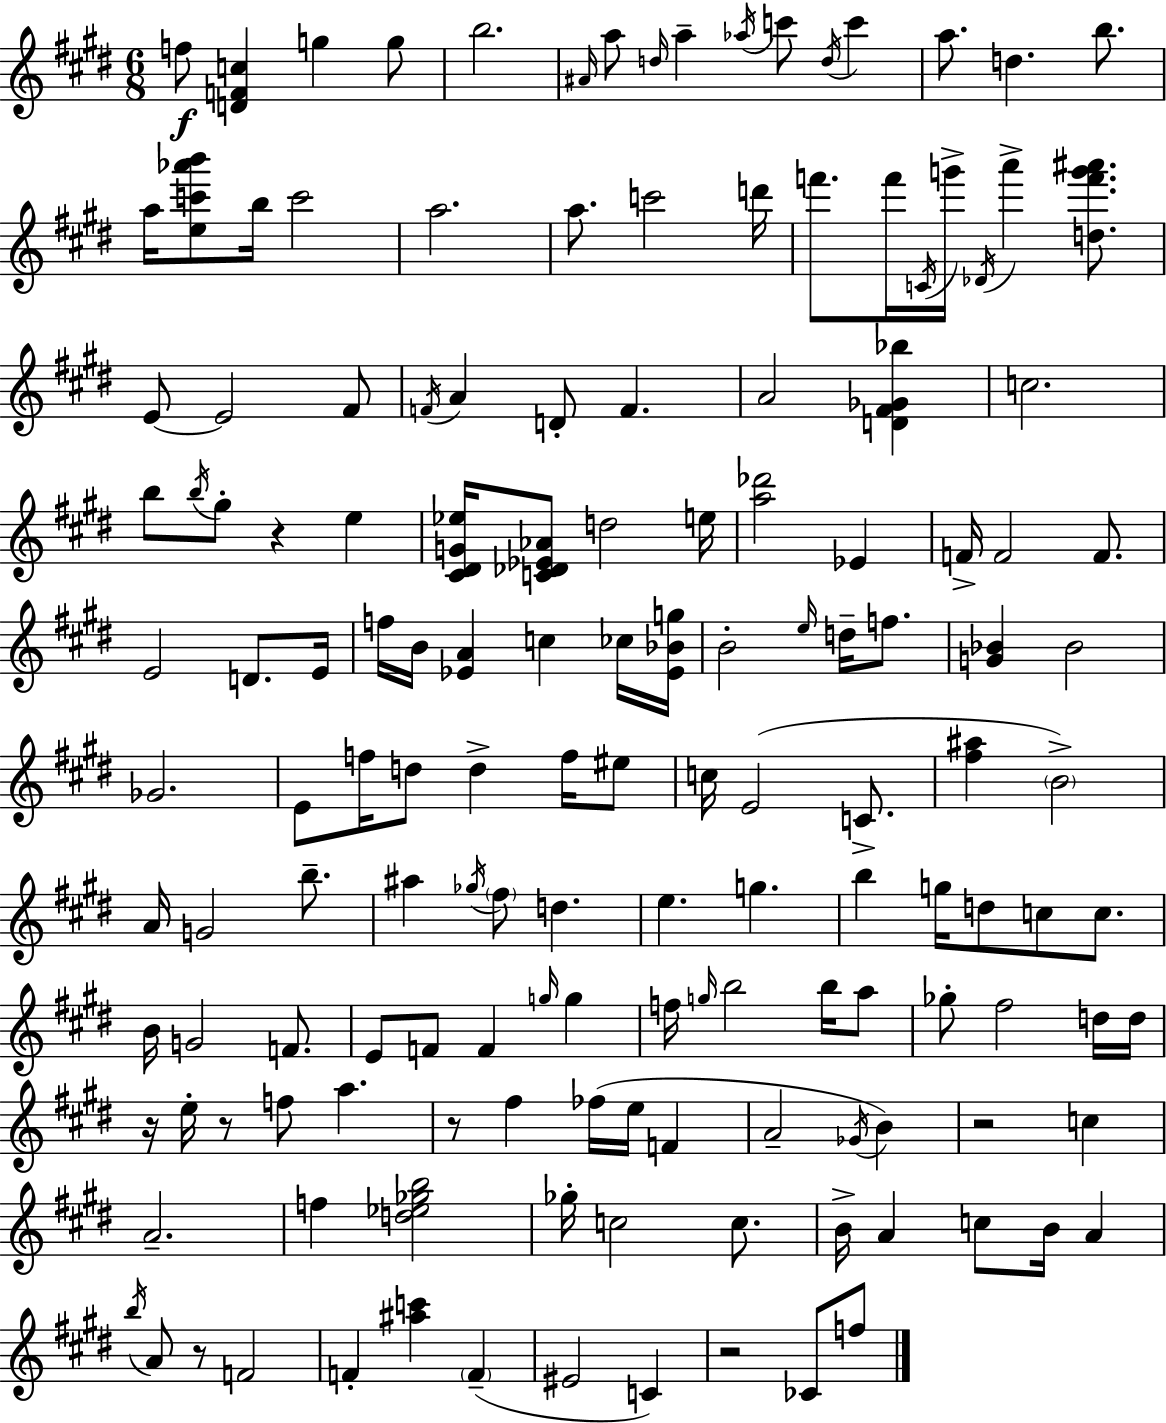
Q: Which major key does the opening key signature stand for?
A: E major